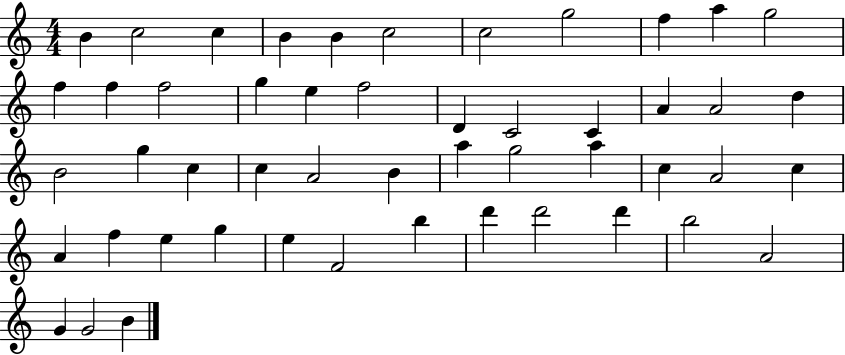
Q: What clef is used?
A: treble